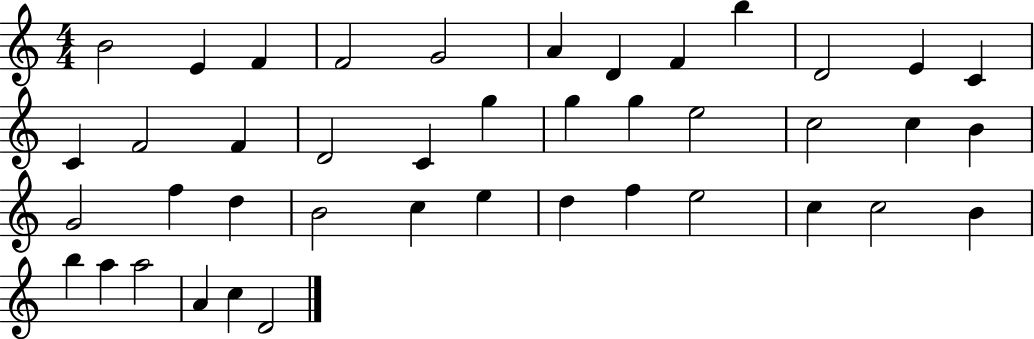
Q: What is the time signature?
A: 4/4